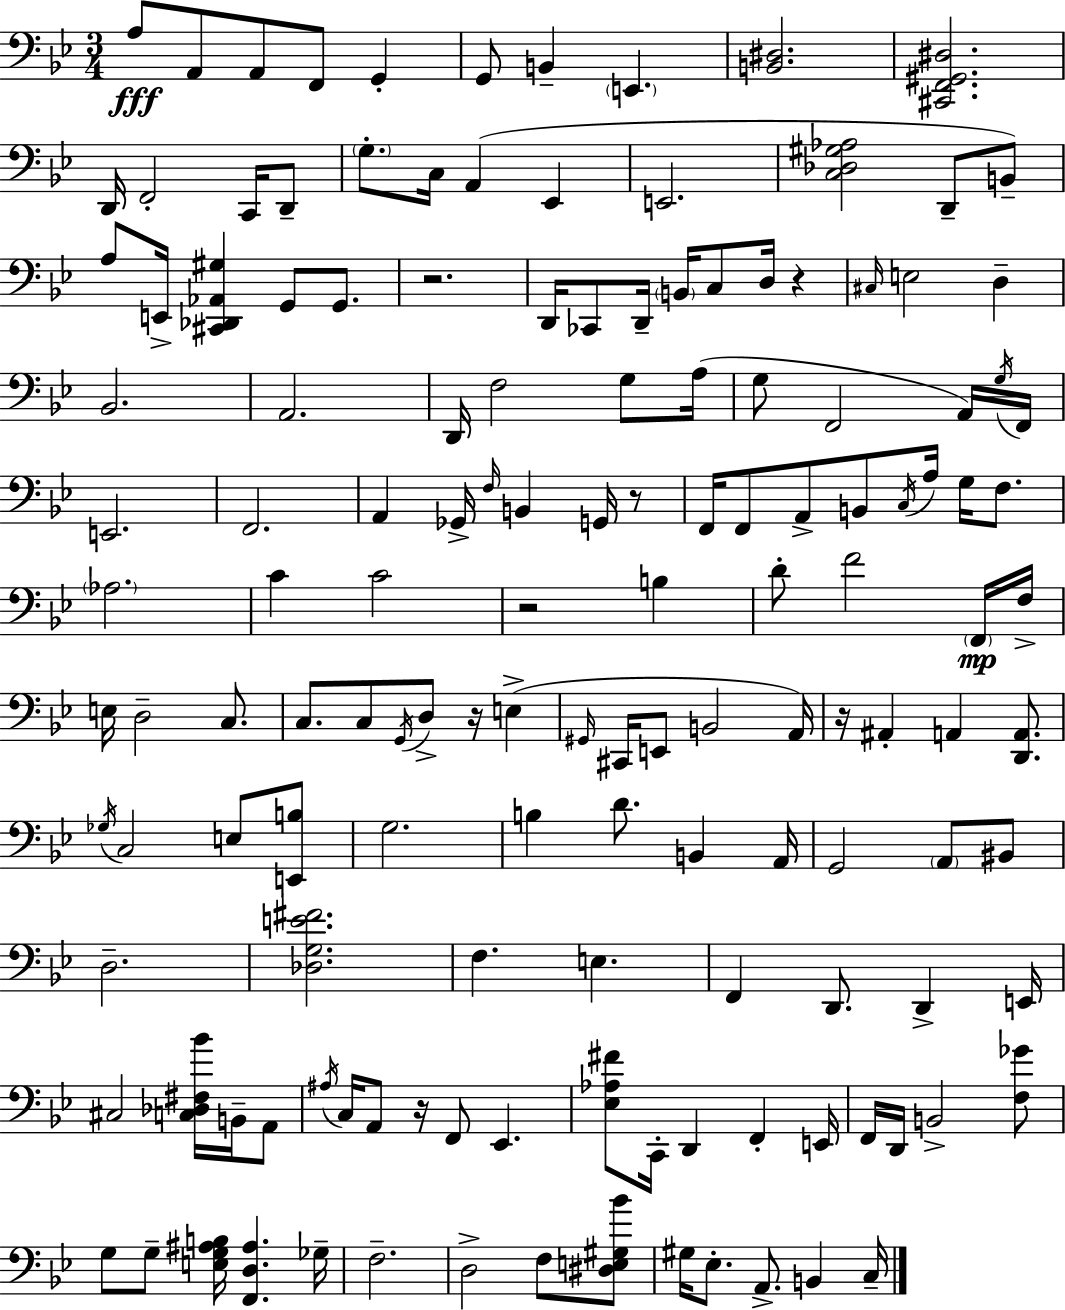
A3/e A2/e A2/e F2/e G2/q G2/e B2/q E2/q. [B2,D#3]/h. [C#2,F2,G#2,D#3]/h. D2/s F2/h C2/s D2/e G3/e. C3/s A2/q Eb2/q E2/h. [C3,Db3,G#3,Ab3]/h D2/e B2/e A3/e E2/s [C#2,Db2,Ab2,G#3]/q G2/e G2/e. R/h. D2/s Cb2/e D2/s B2/s C3/e D3/s R/q {C#3/s} E3/h D3/q Bb2/h. A2/h. D2/s F3/h G3/e A3/s G3/e F2/h A2/s {G3/s} F2/s E2/h. F2/h. A2/q Gb2/s {F3/s} B2/q G2/s R/e F2/s F2/e A2/e B2/e {C3/s} A3/s G3/s F3/e. Ab3/h. C4/q C4/h R/h B3/q D4/e F4/h F2/s F3/s E3/s D3/h C3/e. C3/e. C3/e {G2/s} D3/e R/s E3/q {G#2/s} C#2/s E2/e B2/h A2/s R/s A#2/q A2/q [D2,A2]/e. {Gb3/s} C3/h E3/e [E2,B3]/e G3/h. B3/q D4/e. B2/q A2/s G2/h A2/e B#2/e D3/h. [Db3,G3,E4,F#4]/h. F3/q. E3/q. F2/q D2/e. D2/q E2/s C#3/h [C3,Db3,F#3,Bb4]/s B2/s A2/e {A#3/s} C3/s A2/e R/s F2/e Eb2/q. [Eb3,Ab3,F#4]/e C2/s D2/q F2/q E2/s F2/s D2/s B2/h [F3,Gb4]/e G3/e G3/e [E3,G3,A#3,B3]/s [F2,D3,A#3]/q. Gb3/s F3/h. D3/h F3/e [D#3,E3,G#3,Bb4]/e G#3/s Eb3/e. A2/e. B2/q C3/s